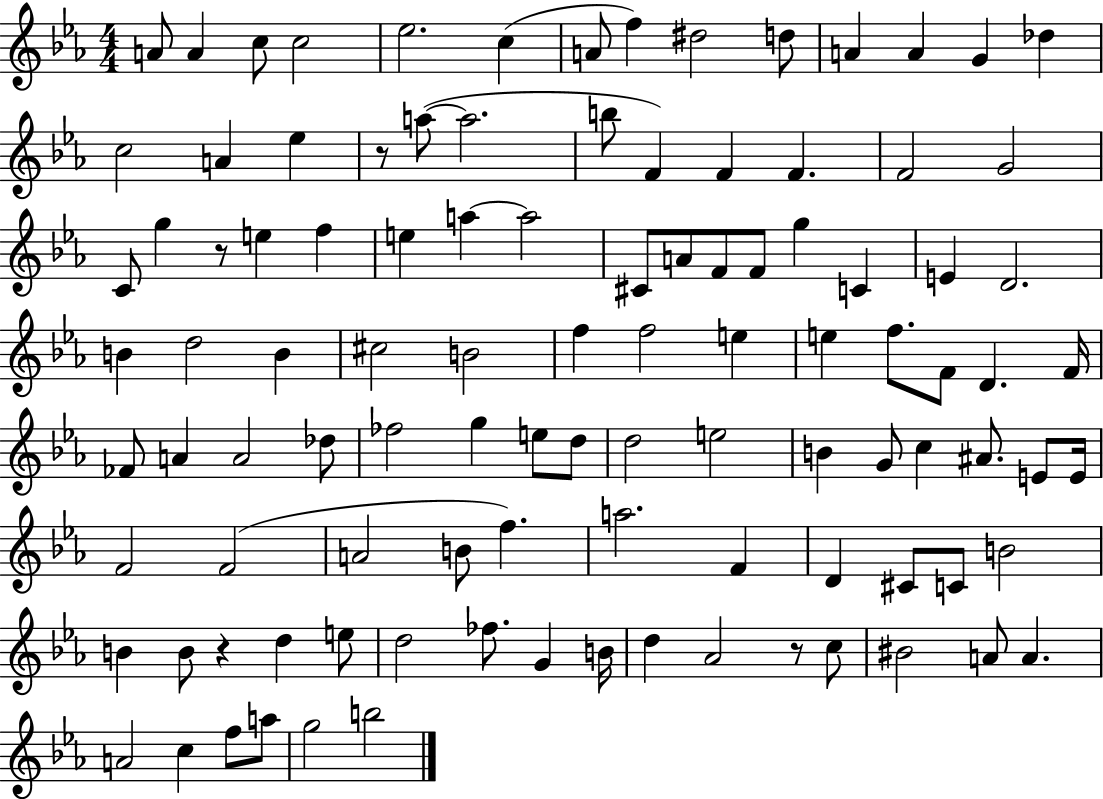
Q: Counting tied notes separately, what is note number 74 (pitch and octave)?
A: F5